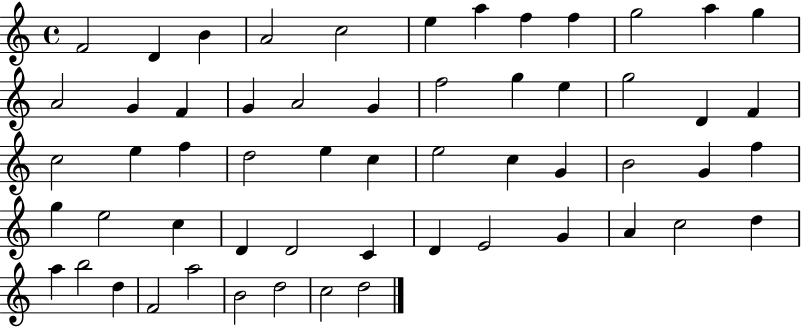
F4/h D4/q B4/q A4/h C5/h E5/q A5/q F5/q F5/q G5/h A5/q G5/q A4/h G4/q F4/q G4/q A4/h G4/q F5/h G5/q E5/q G5/h D4/q F4/q C5/h E5/q F5/q D5/h E5/q C5/q E5/h C5/q G4/q B4/h G4/q F5/q G5/q E5/h C5/q D4/q D4/h C4/q D4/q E4/h G4/q A4/q C5/h D5/q A5/q B5/h D5/q F4/h A5/h B4/h D5/h C5/h D5/h